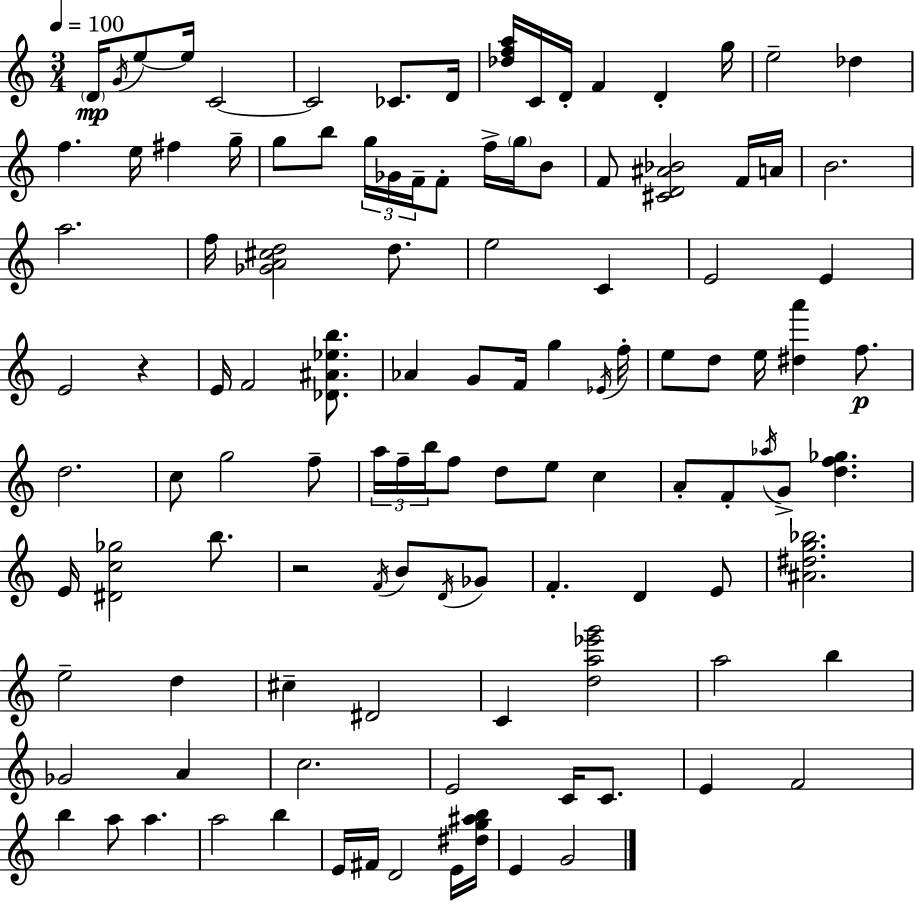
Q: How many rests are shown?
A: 2